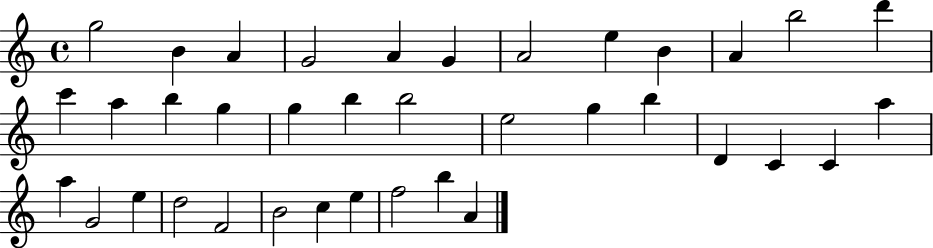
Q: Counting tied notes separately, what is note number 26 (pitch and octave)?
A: A5